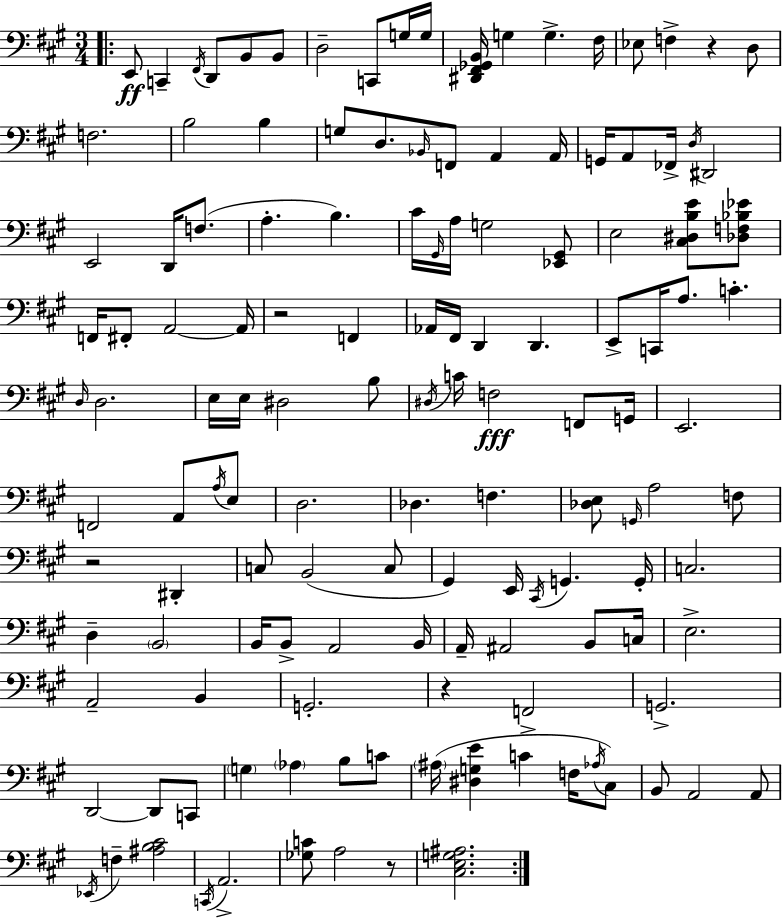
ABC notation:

X:1
T:
M:3/4
L:1/8
K:A clef=bass
|: !ff!E,, !tenuto!=C,,2 {/F,,/2} D,, B,, B,, | !tenuto!D,4 =C,, =G,/2 =G,/2 | [^D,,F,,_G,,B,,]/2 =G,2 !accent!=G,3 F,/2 | _E, !accent!=F,2 z2 D, |
=F,6 | B,4 B,2 | =G, D,3/2 {_B,,/2} =F,, A,,2 A,,/2 | =G,,/2 A,, !accent!_F,,/2 {/D,/2} ^D,,4 |
E,,4 D,,/2 (=F,3/2 | .A,3 B,3) | C/2 {G,,/2} A,/2 =G,4 [_E,,^G,,] | E,4 [C,^D,B,E] [_D,=F,_B,_E] |
=F,,/2 .^F,, A,,4- A,,/2 | z4 =F,,2 | _A,,/2 F,,/2 D,,2 D,,3 | !accent!E,, =C,,/2 A,3/2 .=C3 |
{D,/2} D,6 | E,/2 E,/2 ^D,4 B, | {/^D,/2} =C/2 !fff!=F,4 =F,, =G,,/2 | E,,6 |
=F,,4 A,, {/A,/2} E, | D,6 | _D,3 =F,3 | [_D,E,] {=G,,/2} A,4 =F, |
z4 .^D,,2 | =C, (B,,4 =C, | G,,2) E,,/2 {/C,,/2} =G,,3 .=G,,/2 | =C,6 |
!tenuto!D,2 B,,4 | B,,/2 !accent!B,, A,,4 B,,/2 | !tenuto!A,,/2 ^A,,4 B,, =C,/2 | !accent!E,6 |
!tenuto!A,,4 B,,2 | .=G,,6 | z2 !accent!=F,,4 | !accent!=G,,6 |
D,,4- D,, =C,, | =G,2 _A,2 B, =C | (^A,/2 [^D,=G,E]2 =C2 =F,/2 {/_A,/2} ^C,) | B,, A,,4 A,, |
{/_E,,/2} !tenuto!=F,2 [^A,B,C]4 | {/=C,,/2} !accent!A,,6 | [_G,=C] A,4 z | [C,E,=G,^A,]6 :|